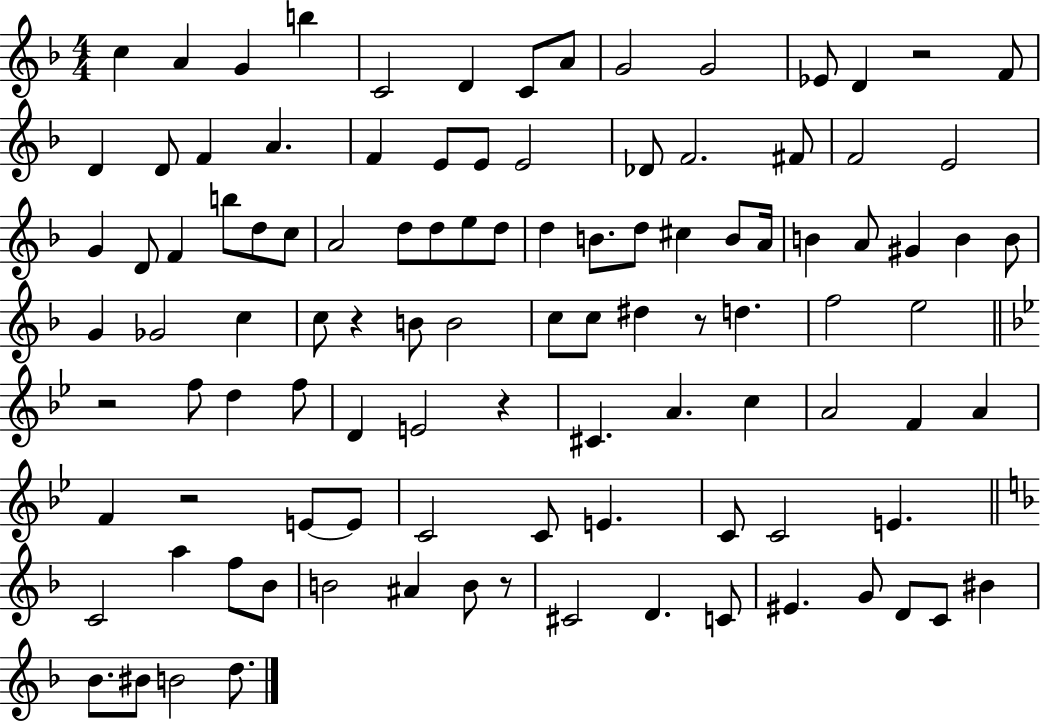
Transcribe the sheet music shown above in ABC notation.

X:1
T:
M:4/4
L:1/8
K:F
c2 A2 G2 =b2 | C4 D2 C A | G4 G4 | _E D2 z4 F |
D2 D F2 A3 | F2 E E E4 | _D F6 ^F | F4 E4 |
G2 D F2 =b d c | A4 d d e d | d2 =B3/2 d ^c2 =B A/2 | =B2 A ^G2 =B2 =B |
G2 _G4 c2 | c z2 =B =B4 | c c ^d2 z =d3 | f4 e4 ||
K:Gm
z4 f d2 f | D2 =E4 z2 | ^C3 A3 =c2 | A4 F2 A2 |
F2 z4 =E- =E | C4 C =E3 | C C4 =E3 ||
K:Dm
C4 a2 f B | =B4 ^A2 =B z | ^C4 D3 =C | ^E3 G D C ^B2 |
B3/2 ^B =B4 d3/2 |]